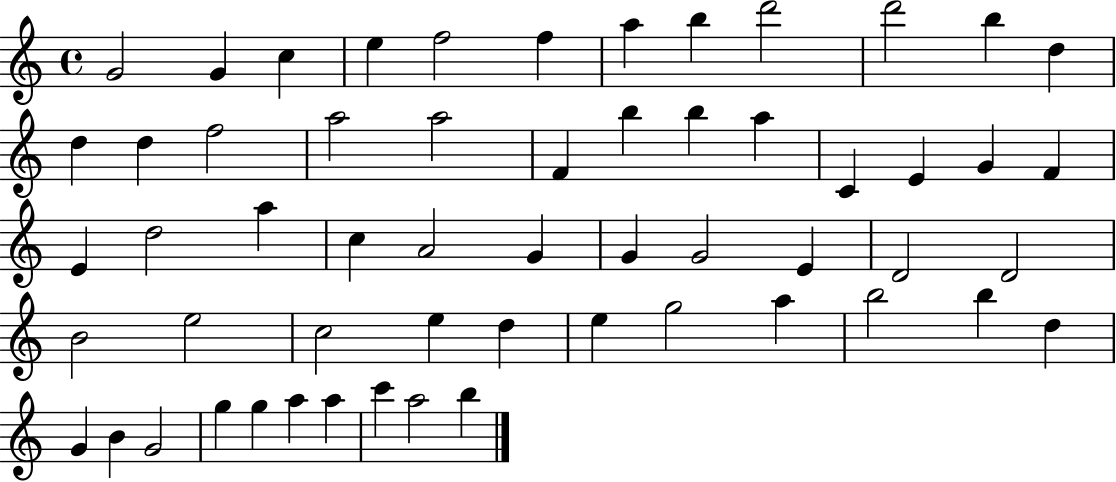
{
  \clef treble
  \time 4/4
  \defaultTimeSignature
  \key c \major
  g'2 g'4 c''4 | e''4 f''2 f''4 | a''4 b''4 d'''2 | d'''2 b''4 d''4 | \break d''4 d''4 f''2 | a''2 a''2 | f'4 b''4 b''4 a''4 | c'4 e'4 g'4 f'4 | \break e'4 d''2 a''4 | c''4 a'2 g'4 | g'4 g'2 e'4 | d'2 d'2 | \break b'2 e''2 | c''2 e''4 d''4 | e''4 g''2 a''4 | b''2 b''4 d''4 | \break g'4 b'4 g'2 | g''4 g''4 a''4 a''4 | c'''4 a''2 b''4 | \bar "|."
}